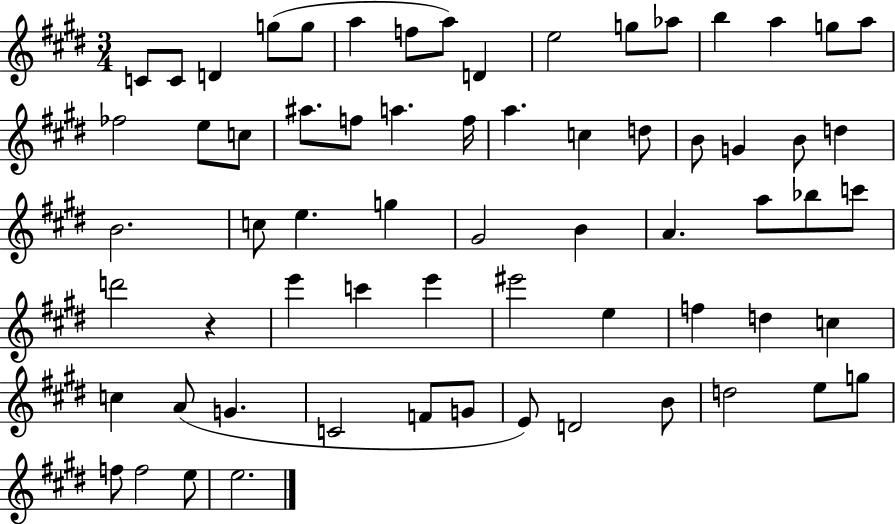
C4/e C4/e D4/q G5/e G5/e A5/q F5/e A5/e D4/q E5/h G5/e Ab5/e B5/q A5/q G5/e A5/e Fb5/h E5/e C5/e A#5/e. F5/e A5/q. F5/s A5/q. C5/q D5/e B4/e G4/q B4/e D5/q B4/h. C5/e E5/q. G5/q G#4/h B4/q A4/q. A5/e Bb5/e C6/e D6/h R/q E6/q C6/q E6/q E#6/h E5/q F5/q D5/q C5/q C5/q A4/e G4/q. C4/h F4/e G4/e E4/e D4/h B4/e D5/h E5/e G5/e F5/e F5/h E5/e E5/h.